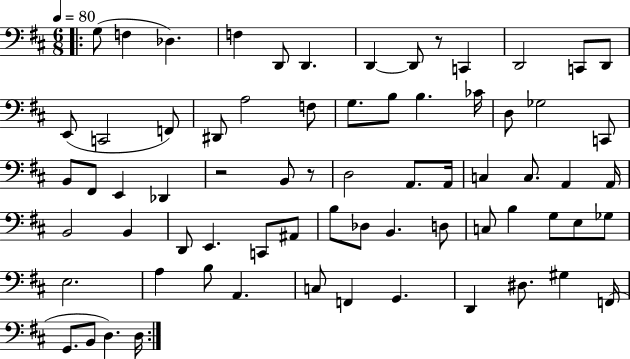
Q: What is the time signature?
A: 6/8